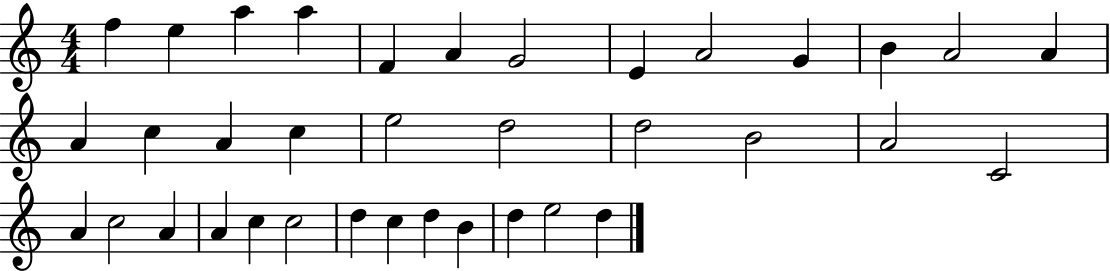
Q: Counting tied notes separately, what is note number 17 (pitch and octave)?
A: C5